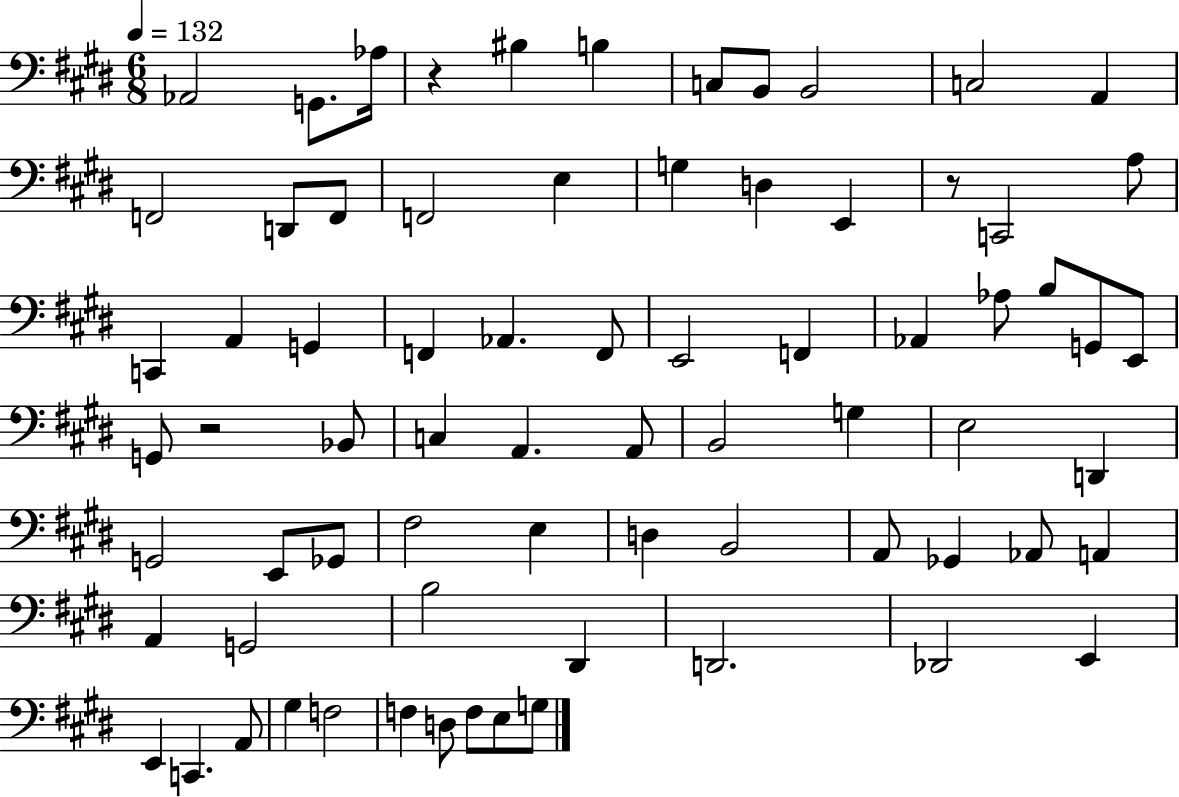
{
  \clef bass
  \numericTimeSignature
  \time 6/8
  \key e \major
  \tempo 4 = 132
  aes,2 g,8. aes16 | r4 bis4 b4 | c8 b,8 b,2 | c2 a,4 | \break f,2 d,8 f,8 | f,2 e4 | g4 d4 e,4 | r8 c,2 a8 | \break c,4 a,4 g,4 | f,4 aes,4. f,8 | e,2 f,4 | aes,4 aes8 b8 g,8 e,8 | \break g,8 r2 bes,8 | c4 a,4. a,8 | b,2 g4 | e2 d,4 | \break g,2 e,8 ges,8 | fis2 e4 | d4 b,2 | a,8 ges,4 aes,8 a,4 | \break a,4 g,2 | b2 dis,4 | d,2. | des,2 e,4 | \break e,4 c,4. a,8 | gis4 f2 | f4 d8 f8 e8 g8 | \bar "|."
}